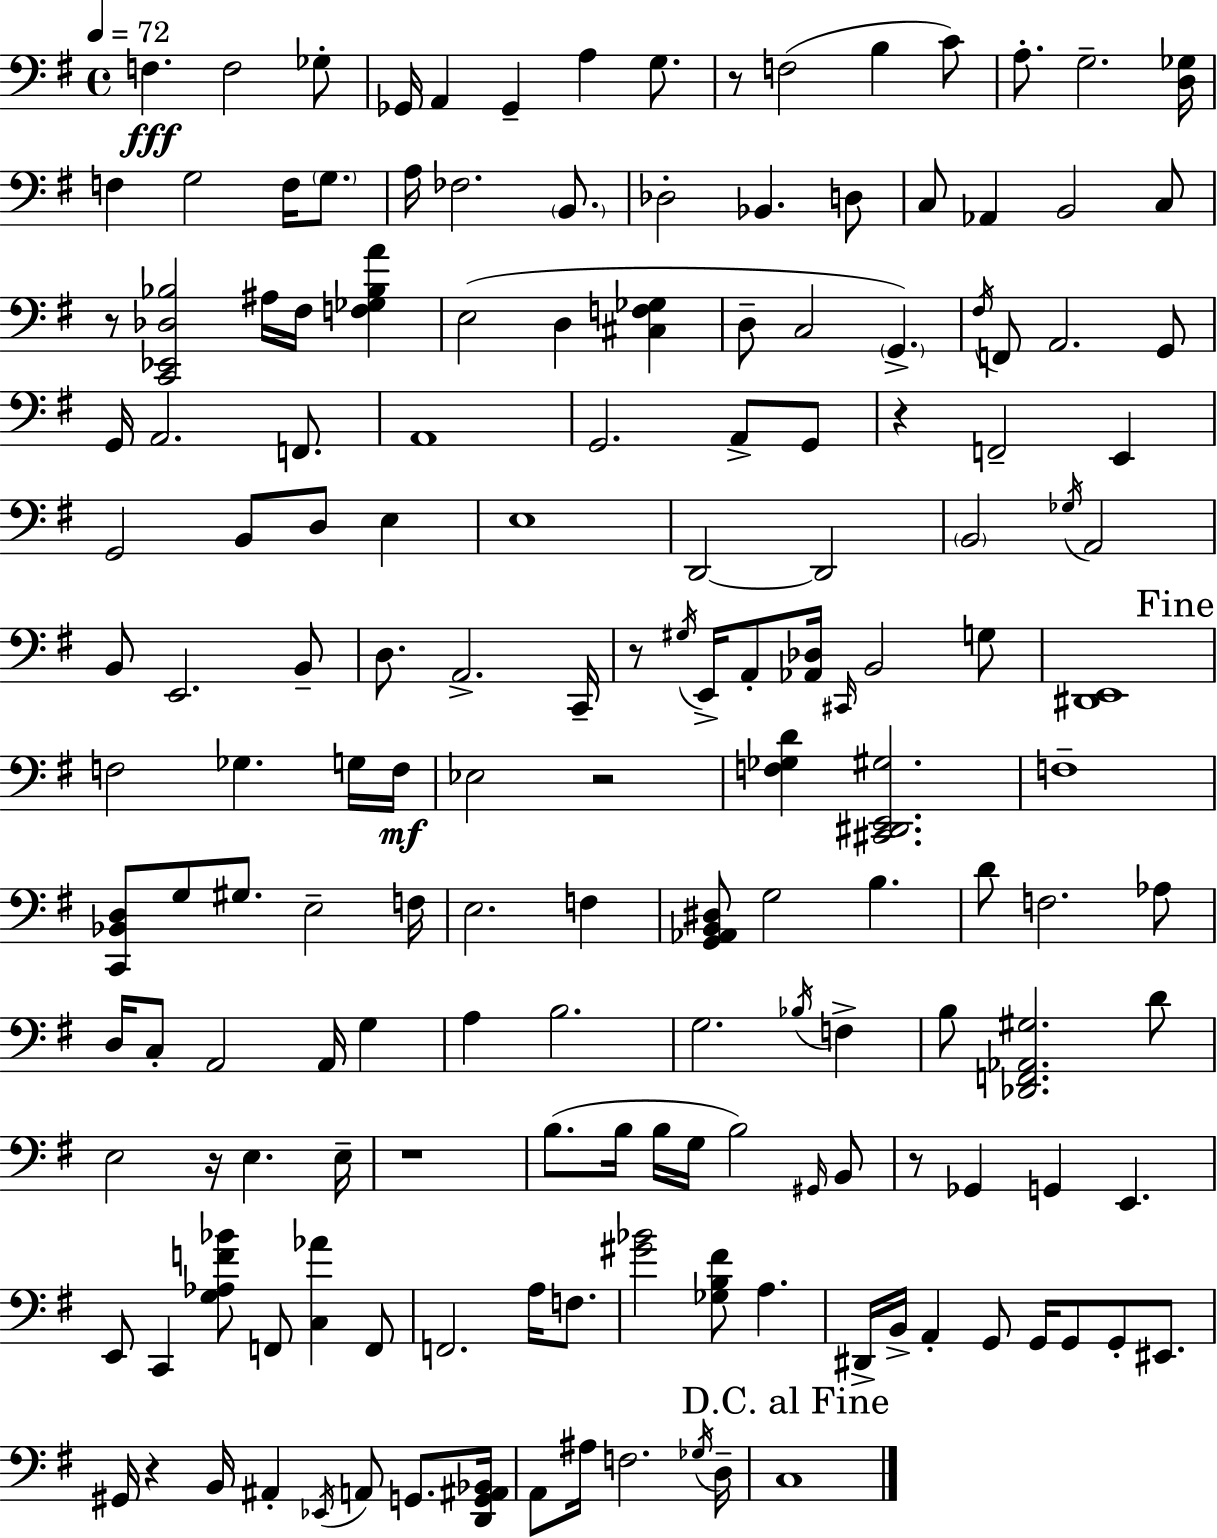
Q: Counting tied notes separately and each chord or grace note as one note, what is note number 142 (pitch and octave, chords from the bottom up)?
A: E#2